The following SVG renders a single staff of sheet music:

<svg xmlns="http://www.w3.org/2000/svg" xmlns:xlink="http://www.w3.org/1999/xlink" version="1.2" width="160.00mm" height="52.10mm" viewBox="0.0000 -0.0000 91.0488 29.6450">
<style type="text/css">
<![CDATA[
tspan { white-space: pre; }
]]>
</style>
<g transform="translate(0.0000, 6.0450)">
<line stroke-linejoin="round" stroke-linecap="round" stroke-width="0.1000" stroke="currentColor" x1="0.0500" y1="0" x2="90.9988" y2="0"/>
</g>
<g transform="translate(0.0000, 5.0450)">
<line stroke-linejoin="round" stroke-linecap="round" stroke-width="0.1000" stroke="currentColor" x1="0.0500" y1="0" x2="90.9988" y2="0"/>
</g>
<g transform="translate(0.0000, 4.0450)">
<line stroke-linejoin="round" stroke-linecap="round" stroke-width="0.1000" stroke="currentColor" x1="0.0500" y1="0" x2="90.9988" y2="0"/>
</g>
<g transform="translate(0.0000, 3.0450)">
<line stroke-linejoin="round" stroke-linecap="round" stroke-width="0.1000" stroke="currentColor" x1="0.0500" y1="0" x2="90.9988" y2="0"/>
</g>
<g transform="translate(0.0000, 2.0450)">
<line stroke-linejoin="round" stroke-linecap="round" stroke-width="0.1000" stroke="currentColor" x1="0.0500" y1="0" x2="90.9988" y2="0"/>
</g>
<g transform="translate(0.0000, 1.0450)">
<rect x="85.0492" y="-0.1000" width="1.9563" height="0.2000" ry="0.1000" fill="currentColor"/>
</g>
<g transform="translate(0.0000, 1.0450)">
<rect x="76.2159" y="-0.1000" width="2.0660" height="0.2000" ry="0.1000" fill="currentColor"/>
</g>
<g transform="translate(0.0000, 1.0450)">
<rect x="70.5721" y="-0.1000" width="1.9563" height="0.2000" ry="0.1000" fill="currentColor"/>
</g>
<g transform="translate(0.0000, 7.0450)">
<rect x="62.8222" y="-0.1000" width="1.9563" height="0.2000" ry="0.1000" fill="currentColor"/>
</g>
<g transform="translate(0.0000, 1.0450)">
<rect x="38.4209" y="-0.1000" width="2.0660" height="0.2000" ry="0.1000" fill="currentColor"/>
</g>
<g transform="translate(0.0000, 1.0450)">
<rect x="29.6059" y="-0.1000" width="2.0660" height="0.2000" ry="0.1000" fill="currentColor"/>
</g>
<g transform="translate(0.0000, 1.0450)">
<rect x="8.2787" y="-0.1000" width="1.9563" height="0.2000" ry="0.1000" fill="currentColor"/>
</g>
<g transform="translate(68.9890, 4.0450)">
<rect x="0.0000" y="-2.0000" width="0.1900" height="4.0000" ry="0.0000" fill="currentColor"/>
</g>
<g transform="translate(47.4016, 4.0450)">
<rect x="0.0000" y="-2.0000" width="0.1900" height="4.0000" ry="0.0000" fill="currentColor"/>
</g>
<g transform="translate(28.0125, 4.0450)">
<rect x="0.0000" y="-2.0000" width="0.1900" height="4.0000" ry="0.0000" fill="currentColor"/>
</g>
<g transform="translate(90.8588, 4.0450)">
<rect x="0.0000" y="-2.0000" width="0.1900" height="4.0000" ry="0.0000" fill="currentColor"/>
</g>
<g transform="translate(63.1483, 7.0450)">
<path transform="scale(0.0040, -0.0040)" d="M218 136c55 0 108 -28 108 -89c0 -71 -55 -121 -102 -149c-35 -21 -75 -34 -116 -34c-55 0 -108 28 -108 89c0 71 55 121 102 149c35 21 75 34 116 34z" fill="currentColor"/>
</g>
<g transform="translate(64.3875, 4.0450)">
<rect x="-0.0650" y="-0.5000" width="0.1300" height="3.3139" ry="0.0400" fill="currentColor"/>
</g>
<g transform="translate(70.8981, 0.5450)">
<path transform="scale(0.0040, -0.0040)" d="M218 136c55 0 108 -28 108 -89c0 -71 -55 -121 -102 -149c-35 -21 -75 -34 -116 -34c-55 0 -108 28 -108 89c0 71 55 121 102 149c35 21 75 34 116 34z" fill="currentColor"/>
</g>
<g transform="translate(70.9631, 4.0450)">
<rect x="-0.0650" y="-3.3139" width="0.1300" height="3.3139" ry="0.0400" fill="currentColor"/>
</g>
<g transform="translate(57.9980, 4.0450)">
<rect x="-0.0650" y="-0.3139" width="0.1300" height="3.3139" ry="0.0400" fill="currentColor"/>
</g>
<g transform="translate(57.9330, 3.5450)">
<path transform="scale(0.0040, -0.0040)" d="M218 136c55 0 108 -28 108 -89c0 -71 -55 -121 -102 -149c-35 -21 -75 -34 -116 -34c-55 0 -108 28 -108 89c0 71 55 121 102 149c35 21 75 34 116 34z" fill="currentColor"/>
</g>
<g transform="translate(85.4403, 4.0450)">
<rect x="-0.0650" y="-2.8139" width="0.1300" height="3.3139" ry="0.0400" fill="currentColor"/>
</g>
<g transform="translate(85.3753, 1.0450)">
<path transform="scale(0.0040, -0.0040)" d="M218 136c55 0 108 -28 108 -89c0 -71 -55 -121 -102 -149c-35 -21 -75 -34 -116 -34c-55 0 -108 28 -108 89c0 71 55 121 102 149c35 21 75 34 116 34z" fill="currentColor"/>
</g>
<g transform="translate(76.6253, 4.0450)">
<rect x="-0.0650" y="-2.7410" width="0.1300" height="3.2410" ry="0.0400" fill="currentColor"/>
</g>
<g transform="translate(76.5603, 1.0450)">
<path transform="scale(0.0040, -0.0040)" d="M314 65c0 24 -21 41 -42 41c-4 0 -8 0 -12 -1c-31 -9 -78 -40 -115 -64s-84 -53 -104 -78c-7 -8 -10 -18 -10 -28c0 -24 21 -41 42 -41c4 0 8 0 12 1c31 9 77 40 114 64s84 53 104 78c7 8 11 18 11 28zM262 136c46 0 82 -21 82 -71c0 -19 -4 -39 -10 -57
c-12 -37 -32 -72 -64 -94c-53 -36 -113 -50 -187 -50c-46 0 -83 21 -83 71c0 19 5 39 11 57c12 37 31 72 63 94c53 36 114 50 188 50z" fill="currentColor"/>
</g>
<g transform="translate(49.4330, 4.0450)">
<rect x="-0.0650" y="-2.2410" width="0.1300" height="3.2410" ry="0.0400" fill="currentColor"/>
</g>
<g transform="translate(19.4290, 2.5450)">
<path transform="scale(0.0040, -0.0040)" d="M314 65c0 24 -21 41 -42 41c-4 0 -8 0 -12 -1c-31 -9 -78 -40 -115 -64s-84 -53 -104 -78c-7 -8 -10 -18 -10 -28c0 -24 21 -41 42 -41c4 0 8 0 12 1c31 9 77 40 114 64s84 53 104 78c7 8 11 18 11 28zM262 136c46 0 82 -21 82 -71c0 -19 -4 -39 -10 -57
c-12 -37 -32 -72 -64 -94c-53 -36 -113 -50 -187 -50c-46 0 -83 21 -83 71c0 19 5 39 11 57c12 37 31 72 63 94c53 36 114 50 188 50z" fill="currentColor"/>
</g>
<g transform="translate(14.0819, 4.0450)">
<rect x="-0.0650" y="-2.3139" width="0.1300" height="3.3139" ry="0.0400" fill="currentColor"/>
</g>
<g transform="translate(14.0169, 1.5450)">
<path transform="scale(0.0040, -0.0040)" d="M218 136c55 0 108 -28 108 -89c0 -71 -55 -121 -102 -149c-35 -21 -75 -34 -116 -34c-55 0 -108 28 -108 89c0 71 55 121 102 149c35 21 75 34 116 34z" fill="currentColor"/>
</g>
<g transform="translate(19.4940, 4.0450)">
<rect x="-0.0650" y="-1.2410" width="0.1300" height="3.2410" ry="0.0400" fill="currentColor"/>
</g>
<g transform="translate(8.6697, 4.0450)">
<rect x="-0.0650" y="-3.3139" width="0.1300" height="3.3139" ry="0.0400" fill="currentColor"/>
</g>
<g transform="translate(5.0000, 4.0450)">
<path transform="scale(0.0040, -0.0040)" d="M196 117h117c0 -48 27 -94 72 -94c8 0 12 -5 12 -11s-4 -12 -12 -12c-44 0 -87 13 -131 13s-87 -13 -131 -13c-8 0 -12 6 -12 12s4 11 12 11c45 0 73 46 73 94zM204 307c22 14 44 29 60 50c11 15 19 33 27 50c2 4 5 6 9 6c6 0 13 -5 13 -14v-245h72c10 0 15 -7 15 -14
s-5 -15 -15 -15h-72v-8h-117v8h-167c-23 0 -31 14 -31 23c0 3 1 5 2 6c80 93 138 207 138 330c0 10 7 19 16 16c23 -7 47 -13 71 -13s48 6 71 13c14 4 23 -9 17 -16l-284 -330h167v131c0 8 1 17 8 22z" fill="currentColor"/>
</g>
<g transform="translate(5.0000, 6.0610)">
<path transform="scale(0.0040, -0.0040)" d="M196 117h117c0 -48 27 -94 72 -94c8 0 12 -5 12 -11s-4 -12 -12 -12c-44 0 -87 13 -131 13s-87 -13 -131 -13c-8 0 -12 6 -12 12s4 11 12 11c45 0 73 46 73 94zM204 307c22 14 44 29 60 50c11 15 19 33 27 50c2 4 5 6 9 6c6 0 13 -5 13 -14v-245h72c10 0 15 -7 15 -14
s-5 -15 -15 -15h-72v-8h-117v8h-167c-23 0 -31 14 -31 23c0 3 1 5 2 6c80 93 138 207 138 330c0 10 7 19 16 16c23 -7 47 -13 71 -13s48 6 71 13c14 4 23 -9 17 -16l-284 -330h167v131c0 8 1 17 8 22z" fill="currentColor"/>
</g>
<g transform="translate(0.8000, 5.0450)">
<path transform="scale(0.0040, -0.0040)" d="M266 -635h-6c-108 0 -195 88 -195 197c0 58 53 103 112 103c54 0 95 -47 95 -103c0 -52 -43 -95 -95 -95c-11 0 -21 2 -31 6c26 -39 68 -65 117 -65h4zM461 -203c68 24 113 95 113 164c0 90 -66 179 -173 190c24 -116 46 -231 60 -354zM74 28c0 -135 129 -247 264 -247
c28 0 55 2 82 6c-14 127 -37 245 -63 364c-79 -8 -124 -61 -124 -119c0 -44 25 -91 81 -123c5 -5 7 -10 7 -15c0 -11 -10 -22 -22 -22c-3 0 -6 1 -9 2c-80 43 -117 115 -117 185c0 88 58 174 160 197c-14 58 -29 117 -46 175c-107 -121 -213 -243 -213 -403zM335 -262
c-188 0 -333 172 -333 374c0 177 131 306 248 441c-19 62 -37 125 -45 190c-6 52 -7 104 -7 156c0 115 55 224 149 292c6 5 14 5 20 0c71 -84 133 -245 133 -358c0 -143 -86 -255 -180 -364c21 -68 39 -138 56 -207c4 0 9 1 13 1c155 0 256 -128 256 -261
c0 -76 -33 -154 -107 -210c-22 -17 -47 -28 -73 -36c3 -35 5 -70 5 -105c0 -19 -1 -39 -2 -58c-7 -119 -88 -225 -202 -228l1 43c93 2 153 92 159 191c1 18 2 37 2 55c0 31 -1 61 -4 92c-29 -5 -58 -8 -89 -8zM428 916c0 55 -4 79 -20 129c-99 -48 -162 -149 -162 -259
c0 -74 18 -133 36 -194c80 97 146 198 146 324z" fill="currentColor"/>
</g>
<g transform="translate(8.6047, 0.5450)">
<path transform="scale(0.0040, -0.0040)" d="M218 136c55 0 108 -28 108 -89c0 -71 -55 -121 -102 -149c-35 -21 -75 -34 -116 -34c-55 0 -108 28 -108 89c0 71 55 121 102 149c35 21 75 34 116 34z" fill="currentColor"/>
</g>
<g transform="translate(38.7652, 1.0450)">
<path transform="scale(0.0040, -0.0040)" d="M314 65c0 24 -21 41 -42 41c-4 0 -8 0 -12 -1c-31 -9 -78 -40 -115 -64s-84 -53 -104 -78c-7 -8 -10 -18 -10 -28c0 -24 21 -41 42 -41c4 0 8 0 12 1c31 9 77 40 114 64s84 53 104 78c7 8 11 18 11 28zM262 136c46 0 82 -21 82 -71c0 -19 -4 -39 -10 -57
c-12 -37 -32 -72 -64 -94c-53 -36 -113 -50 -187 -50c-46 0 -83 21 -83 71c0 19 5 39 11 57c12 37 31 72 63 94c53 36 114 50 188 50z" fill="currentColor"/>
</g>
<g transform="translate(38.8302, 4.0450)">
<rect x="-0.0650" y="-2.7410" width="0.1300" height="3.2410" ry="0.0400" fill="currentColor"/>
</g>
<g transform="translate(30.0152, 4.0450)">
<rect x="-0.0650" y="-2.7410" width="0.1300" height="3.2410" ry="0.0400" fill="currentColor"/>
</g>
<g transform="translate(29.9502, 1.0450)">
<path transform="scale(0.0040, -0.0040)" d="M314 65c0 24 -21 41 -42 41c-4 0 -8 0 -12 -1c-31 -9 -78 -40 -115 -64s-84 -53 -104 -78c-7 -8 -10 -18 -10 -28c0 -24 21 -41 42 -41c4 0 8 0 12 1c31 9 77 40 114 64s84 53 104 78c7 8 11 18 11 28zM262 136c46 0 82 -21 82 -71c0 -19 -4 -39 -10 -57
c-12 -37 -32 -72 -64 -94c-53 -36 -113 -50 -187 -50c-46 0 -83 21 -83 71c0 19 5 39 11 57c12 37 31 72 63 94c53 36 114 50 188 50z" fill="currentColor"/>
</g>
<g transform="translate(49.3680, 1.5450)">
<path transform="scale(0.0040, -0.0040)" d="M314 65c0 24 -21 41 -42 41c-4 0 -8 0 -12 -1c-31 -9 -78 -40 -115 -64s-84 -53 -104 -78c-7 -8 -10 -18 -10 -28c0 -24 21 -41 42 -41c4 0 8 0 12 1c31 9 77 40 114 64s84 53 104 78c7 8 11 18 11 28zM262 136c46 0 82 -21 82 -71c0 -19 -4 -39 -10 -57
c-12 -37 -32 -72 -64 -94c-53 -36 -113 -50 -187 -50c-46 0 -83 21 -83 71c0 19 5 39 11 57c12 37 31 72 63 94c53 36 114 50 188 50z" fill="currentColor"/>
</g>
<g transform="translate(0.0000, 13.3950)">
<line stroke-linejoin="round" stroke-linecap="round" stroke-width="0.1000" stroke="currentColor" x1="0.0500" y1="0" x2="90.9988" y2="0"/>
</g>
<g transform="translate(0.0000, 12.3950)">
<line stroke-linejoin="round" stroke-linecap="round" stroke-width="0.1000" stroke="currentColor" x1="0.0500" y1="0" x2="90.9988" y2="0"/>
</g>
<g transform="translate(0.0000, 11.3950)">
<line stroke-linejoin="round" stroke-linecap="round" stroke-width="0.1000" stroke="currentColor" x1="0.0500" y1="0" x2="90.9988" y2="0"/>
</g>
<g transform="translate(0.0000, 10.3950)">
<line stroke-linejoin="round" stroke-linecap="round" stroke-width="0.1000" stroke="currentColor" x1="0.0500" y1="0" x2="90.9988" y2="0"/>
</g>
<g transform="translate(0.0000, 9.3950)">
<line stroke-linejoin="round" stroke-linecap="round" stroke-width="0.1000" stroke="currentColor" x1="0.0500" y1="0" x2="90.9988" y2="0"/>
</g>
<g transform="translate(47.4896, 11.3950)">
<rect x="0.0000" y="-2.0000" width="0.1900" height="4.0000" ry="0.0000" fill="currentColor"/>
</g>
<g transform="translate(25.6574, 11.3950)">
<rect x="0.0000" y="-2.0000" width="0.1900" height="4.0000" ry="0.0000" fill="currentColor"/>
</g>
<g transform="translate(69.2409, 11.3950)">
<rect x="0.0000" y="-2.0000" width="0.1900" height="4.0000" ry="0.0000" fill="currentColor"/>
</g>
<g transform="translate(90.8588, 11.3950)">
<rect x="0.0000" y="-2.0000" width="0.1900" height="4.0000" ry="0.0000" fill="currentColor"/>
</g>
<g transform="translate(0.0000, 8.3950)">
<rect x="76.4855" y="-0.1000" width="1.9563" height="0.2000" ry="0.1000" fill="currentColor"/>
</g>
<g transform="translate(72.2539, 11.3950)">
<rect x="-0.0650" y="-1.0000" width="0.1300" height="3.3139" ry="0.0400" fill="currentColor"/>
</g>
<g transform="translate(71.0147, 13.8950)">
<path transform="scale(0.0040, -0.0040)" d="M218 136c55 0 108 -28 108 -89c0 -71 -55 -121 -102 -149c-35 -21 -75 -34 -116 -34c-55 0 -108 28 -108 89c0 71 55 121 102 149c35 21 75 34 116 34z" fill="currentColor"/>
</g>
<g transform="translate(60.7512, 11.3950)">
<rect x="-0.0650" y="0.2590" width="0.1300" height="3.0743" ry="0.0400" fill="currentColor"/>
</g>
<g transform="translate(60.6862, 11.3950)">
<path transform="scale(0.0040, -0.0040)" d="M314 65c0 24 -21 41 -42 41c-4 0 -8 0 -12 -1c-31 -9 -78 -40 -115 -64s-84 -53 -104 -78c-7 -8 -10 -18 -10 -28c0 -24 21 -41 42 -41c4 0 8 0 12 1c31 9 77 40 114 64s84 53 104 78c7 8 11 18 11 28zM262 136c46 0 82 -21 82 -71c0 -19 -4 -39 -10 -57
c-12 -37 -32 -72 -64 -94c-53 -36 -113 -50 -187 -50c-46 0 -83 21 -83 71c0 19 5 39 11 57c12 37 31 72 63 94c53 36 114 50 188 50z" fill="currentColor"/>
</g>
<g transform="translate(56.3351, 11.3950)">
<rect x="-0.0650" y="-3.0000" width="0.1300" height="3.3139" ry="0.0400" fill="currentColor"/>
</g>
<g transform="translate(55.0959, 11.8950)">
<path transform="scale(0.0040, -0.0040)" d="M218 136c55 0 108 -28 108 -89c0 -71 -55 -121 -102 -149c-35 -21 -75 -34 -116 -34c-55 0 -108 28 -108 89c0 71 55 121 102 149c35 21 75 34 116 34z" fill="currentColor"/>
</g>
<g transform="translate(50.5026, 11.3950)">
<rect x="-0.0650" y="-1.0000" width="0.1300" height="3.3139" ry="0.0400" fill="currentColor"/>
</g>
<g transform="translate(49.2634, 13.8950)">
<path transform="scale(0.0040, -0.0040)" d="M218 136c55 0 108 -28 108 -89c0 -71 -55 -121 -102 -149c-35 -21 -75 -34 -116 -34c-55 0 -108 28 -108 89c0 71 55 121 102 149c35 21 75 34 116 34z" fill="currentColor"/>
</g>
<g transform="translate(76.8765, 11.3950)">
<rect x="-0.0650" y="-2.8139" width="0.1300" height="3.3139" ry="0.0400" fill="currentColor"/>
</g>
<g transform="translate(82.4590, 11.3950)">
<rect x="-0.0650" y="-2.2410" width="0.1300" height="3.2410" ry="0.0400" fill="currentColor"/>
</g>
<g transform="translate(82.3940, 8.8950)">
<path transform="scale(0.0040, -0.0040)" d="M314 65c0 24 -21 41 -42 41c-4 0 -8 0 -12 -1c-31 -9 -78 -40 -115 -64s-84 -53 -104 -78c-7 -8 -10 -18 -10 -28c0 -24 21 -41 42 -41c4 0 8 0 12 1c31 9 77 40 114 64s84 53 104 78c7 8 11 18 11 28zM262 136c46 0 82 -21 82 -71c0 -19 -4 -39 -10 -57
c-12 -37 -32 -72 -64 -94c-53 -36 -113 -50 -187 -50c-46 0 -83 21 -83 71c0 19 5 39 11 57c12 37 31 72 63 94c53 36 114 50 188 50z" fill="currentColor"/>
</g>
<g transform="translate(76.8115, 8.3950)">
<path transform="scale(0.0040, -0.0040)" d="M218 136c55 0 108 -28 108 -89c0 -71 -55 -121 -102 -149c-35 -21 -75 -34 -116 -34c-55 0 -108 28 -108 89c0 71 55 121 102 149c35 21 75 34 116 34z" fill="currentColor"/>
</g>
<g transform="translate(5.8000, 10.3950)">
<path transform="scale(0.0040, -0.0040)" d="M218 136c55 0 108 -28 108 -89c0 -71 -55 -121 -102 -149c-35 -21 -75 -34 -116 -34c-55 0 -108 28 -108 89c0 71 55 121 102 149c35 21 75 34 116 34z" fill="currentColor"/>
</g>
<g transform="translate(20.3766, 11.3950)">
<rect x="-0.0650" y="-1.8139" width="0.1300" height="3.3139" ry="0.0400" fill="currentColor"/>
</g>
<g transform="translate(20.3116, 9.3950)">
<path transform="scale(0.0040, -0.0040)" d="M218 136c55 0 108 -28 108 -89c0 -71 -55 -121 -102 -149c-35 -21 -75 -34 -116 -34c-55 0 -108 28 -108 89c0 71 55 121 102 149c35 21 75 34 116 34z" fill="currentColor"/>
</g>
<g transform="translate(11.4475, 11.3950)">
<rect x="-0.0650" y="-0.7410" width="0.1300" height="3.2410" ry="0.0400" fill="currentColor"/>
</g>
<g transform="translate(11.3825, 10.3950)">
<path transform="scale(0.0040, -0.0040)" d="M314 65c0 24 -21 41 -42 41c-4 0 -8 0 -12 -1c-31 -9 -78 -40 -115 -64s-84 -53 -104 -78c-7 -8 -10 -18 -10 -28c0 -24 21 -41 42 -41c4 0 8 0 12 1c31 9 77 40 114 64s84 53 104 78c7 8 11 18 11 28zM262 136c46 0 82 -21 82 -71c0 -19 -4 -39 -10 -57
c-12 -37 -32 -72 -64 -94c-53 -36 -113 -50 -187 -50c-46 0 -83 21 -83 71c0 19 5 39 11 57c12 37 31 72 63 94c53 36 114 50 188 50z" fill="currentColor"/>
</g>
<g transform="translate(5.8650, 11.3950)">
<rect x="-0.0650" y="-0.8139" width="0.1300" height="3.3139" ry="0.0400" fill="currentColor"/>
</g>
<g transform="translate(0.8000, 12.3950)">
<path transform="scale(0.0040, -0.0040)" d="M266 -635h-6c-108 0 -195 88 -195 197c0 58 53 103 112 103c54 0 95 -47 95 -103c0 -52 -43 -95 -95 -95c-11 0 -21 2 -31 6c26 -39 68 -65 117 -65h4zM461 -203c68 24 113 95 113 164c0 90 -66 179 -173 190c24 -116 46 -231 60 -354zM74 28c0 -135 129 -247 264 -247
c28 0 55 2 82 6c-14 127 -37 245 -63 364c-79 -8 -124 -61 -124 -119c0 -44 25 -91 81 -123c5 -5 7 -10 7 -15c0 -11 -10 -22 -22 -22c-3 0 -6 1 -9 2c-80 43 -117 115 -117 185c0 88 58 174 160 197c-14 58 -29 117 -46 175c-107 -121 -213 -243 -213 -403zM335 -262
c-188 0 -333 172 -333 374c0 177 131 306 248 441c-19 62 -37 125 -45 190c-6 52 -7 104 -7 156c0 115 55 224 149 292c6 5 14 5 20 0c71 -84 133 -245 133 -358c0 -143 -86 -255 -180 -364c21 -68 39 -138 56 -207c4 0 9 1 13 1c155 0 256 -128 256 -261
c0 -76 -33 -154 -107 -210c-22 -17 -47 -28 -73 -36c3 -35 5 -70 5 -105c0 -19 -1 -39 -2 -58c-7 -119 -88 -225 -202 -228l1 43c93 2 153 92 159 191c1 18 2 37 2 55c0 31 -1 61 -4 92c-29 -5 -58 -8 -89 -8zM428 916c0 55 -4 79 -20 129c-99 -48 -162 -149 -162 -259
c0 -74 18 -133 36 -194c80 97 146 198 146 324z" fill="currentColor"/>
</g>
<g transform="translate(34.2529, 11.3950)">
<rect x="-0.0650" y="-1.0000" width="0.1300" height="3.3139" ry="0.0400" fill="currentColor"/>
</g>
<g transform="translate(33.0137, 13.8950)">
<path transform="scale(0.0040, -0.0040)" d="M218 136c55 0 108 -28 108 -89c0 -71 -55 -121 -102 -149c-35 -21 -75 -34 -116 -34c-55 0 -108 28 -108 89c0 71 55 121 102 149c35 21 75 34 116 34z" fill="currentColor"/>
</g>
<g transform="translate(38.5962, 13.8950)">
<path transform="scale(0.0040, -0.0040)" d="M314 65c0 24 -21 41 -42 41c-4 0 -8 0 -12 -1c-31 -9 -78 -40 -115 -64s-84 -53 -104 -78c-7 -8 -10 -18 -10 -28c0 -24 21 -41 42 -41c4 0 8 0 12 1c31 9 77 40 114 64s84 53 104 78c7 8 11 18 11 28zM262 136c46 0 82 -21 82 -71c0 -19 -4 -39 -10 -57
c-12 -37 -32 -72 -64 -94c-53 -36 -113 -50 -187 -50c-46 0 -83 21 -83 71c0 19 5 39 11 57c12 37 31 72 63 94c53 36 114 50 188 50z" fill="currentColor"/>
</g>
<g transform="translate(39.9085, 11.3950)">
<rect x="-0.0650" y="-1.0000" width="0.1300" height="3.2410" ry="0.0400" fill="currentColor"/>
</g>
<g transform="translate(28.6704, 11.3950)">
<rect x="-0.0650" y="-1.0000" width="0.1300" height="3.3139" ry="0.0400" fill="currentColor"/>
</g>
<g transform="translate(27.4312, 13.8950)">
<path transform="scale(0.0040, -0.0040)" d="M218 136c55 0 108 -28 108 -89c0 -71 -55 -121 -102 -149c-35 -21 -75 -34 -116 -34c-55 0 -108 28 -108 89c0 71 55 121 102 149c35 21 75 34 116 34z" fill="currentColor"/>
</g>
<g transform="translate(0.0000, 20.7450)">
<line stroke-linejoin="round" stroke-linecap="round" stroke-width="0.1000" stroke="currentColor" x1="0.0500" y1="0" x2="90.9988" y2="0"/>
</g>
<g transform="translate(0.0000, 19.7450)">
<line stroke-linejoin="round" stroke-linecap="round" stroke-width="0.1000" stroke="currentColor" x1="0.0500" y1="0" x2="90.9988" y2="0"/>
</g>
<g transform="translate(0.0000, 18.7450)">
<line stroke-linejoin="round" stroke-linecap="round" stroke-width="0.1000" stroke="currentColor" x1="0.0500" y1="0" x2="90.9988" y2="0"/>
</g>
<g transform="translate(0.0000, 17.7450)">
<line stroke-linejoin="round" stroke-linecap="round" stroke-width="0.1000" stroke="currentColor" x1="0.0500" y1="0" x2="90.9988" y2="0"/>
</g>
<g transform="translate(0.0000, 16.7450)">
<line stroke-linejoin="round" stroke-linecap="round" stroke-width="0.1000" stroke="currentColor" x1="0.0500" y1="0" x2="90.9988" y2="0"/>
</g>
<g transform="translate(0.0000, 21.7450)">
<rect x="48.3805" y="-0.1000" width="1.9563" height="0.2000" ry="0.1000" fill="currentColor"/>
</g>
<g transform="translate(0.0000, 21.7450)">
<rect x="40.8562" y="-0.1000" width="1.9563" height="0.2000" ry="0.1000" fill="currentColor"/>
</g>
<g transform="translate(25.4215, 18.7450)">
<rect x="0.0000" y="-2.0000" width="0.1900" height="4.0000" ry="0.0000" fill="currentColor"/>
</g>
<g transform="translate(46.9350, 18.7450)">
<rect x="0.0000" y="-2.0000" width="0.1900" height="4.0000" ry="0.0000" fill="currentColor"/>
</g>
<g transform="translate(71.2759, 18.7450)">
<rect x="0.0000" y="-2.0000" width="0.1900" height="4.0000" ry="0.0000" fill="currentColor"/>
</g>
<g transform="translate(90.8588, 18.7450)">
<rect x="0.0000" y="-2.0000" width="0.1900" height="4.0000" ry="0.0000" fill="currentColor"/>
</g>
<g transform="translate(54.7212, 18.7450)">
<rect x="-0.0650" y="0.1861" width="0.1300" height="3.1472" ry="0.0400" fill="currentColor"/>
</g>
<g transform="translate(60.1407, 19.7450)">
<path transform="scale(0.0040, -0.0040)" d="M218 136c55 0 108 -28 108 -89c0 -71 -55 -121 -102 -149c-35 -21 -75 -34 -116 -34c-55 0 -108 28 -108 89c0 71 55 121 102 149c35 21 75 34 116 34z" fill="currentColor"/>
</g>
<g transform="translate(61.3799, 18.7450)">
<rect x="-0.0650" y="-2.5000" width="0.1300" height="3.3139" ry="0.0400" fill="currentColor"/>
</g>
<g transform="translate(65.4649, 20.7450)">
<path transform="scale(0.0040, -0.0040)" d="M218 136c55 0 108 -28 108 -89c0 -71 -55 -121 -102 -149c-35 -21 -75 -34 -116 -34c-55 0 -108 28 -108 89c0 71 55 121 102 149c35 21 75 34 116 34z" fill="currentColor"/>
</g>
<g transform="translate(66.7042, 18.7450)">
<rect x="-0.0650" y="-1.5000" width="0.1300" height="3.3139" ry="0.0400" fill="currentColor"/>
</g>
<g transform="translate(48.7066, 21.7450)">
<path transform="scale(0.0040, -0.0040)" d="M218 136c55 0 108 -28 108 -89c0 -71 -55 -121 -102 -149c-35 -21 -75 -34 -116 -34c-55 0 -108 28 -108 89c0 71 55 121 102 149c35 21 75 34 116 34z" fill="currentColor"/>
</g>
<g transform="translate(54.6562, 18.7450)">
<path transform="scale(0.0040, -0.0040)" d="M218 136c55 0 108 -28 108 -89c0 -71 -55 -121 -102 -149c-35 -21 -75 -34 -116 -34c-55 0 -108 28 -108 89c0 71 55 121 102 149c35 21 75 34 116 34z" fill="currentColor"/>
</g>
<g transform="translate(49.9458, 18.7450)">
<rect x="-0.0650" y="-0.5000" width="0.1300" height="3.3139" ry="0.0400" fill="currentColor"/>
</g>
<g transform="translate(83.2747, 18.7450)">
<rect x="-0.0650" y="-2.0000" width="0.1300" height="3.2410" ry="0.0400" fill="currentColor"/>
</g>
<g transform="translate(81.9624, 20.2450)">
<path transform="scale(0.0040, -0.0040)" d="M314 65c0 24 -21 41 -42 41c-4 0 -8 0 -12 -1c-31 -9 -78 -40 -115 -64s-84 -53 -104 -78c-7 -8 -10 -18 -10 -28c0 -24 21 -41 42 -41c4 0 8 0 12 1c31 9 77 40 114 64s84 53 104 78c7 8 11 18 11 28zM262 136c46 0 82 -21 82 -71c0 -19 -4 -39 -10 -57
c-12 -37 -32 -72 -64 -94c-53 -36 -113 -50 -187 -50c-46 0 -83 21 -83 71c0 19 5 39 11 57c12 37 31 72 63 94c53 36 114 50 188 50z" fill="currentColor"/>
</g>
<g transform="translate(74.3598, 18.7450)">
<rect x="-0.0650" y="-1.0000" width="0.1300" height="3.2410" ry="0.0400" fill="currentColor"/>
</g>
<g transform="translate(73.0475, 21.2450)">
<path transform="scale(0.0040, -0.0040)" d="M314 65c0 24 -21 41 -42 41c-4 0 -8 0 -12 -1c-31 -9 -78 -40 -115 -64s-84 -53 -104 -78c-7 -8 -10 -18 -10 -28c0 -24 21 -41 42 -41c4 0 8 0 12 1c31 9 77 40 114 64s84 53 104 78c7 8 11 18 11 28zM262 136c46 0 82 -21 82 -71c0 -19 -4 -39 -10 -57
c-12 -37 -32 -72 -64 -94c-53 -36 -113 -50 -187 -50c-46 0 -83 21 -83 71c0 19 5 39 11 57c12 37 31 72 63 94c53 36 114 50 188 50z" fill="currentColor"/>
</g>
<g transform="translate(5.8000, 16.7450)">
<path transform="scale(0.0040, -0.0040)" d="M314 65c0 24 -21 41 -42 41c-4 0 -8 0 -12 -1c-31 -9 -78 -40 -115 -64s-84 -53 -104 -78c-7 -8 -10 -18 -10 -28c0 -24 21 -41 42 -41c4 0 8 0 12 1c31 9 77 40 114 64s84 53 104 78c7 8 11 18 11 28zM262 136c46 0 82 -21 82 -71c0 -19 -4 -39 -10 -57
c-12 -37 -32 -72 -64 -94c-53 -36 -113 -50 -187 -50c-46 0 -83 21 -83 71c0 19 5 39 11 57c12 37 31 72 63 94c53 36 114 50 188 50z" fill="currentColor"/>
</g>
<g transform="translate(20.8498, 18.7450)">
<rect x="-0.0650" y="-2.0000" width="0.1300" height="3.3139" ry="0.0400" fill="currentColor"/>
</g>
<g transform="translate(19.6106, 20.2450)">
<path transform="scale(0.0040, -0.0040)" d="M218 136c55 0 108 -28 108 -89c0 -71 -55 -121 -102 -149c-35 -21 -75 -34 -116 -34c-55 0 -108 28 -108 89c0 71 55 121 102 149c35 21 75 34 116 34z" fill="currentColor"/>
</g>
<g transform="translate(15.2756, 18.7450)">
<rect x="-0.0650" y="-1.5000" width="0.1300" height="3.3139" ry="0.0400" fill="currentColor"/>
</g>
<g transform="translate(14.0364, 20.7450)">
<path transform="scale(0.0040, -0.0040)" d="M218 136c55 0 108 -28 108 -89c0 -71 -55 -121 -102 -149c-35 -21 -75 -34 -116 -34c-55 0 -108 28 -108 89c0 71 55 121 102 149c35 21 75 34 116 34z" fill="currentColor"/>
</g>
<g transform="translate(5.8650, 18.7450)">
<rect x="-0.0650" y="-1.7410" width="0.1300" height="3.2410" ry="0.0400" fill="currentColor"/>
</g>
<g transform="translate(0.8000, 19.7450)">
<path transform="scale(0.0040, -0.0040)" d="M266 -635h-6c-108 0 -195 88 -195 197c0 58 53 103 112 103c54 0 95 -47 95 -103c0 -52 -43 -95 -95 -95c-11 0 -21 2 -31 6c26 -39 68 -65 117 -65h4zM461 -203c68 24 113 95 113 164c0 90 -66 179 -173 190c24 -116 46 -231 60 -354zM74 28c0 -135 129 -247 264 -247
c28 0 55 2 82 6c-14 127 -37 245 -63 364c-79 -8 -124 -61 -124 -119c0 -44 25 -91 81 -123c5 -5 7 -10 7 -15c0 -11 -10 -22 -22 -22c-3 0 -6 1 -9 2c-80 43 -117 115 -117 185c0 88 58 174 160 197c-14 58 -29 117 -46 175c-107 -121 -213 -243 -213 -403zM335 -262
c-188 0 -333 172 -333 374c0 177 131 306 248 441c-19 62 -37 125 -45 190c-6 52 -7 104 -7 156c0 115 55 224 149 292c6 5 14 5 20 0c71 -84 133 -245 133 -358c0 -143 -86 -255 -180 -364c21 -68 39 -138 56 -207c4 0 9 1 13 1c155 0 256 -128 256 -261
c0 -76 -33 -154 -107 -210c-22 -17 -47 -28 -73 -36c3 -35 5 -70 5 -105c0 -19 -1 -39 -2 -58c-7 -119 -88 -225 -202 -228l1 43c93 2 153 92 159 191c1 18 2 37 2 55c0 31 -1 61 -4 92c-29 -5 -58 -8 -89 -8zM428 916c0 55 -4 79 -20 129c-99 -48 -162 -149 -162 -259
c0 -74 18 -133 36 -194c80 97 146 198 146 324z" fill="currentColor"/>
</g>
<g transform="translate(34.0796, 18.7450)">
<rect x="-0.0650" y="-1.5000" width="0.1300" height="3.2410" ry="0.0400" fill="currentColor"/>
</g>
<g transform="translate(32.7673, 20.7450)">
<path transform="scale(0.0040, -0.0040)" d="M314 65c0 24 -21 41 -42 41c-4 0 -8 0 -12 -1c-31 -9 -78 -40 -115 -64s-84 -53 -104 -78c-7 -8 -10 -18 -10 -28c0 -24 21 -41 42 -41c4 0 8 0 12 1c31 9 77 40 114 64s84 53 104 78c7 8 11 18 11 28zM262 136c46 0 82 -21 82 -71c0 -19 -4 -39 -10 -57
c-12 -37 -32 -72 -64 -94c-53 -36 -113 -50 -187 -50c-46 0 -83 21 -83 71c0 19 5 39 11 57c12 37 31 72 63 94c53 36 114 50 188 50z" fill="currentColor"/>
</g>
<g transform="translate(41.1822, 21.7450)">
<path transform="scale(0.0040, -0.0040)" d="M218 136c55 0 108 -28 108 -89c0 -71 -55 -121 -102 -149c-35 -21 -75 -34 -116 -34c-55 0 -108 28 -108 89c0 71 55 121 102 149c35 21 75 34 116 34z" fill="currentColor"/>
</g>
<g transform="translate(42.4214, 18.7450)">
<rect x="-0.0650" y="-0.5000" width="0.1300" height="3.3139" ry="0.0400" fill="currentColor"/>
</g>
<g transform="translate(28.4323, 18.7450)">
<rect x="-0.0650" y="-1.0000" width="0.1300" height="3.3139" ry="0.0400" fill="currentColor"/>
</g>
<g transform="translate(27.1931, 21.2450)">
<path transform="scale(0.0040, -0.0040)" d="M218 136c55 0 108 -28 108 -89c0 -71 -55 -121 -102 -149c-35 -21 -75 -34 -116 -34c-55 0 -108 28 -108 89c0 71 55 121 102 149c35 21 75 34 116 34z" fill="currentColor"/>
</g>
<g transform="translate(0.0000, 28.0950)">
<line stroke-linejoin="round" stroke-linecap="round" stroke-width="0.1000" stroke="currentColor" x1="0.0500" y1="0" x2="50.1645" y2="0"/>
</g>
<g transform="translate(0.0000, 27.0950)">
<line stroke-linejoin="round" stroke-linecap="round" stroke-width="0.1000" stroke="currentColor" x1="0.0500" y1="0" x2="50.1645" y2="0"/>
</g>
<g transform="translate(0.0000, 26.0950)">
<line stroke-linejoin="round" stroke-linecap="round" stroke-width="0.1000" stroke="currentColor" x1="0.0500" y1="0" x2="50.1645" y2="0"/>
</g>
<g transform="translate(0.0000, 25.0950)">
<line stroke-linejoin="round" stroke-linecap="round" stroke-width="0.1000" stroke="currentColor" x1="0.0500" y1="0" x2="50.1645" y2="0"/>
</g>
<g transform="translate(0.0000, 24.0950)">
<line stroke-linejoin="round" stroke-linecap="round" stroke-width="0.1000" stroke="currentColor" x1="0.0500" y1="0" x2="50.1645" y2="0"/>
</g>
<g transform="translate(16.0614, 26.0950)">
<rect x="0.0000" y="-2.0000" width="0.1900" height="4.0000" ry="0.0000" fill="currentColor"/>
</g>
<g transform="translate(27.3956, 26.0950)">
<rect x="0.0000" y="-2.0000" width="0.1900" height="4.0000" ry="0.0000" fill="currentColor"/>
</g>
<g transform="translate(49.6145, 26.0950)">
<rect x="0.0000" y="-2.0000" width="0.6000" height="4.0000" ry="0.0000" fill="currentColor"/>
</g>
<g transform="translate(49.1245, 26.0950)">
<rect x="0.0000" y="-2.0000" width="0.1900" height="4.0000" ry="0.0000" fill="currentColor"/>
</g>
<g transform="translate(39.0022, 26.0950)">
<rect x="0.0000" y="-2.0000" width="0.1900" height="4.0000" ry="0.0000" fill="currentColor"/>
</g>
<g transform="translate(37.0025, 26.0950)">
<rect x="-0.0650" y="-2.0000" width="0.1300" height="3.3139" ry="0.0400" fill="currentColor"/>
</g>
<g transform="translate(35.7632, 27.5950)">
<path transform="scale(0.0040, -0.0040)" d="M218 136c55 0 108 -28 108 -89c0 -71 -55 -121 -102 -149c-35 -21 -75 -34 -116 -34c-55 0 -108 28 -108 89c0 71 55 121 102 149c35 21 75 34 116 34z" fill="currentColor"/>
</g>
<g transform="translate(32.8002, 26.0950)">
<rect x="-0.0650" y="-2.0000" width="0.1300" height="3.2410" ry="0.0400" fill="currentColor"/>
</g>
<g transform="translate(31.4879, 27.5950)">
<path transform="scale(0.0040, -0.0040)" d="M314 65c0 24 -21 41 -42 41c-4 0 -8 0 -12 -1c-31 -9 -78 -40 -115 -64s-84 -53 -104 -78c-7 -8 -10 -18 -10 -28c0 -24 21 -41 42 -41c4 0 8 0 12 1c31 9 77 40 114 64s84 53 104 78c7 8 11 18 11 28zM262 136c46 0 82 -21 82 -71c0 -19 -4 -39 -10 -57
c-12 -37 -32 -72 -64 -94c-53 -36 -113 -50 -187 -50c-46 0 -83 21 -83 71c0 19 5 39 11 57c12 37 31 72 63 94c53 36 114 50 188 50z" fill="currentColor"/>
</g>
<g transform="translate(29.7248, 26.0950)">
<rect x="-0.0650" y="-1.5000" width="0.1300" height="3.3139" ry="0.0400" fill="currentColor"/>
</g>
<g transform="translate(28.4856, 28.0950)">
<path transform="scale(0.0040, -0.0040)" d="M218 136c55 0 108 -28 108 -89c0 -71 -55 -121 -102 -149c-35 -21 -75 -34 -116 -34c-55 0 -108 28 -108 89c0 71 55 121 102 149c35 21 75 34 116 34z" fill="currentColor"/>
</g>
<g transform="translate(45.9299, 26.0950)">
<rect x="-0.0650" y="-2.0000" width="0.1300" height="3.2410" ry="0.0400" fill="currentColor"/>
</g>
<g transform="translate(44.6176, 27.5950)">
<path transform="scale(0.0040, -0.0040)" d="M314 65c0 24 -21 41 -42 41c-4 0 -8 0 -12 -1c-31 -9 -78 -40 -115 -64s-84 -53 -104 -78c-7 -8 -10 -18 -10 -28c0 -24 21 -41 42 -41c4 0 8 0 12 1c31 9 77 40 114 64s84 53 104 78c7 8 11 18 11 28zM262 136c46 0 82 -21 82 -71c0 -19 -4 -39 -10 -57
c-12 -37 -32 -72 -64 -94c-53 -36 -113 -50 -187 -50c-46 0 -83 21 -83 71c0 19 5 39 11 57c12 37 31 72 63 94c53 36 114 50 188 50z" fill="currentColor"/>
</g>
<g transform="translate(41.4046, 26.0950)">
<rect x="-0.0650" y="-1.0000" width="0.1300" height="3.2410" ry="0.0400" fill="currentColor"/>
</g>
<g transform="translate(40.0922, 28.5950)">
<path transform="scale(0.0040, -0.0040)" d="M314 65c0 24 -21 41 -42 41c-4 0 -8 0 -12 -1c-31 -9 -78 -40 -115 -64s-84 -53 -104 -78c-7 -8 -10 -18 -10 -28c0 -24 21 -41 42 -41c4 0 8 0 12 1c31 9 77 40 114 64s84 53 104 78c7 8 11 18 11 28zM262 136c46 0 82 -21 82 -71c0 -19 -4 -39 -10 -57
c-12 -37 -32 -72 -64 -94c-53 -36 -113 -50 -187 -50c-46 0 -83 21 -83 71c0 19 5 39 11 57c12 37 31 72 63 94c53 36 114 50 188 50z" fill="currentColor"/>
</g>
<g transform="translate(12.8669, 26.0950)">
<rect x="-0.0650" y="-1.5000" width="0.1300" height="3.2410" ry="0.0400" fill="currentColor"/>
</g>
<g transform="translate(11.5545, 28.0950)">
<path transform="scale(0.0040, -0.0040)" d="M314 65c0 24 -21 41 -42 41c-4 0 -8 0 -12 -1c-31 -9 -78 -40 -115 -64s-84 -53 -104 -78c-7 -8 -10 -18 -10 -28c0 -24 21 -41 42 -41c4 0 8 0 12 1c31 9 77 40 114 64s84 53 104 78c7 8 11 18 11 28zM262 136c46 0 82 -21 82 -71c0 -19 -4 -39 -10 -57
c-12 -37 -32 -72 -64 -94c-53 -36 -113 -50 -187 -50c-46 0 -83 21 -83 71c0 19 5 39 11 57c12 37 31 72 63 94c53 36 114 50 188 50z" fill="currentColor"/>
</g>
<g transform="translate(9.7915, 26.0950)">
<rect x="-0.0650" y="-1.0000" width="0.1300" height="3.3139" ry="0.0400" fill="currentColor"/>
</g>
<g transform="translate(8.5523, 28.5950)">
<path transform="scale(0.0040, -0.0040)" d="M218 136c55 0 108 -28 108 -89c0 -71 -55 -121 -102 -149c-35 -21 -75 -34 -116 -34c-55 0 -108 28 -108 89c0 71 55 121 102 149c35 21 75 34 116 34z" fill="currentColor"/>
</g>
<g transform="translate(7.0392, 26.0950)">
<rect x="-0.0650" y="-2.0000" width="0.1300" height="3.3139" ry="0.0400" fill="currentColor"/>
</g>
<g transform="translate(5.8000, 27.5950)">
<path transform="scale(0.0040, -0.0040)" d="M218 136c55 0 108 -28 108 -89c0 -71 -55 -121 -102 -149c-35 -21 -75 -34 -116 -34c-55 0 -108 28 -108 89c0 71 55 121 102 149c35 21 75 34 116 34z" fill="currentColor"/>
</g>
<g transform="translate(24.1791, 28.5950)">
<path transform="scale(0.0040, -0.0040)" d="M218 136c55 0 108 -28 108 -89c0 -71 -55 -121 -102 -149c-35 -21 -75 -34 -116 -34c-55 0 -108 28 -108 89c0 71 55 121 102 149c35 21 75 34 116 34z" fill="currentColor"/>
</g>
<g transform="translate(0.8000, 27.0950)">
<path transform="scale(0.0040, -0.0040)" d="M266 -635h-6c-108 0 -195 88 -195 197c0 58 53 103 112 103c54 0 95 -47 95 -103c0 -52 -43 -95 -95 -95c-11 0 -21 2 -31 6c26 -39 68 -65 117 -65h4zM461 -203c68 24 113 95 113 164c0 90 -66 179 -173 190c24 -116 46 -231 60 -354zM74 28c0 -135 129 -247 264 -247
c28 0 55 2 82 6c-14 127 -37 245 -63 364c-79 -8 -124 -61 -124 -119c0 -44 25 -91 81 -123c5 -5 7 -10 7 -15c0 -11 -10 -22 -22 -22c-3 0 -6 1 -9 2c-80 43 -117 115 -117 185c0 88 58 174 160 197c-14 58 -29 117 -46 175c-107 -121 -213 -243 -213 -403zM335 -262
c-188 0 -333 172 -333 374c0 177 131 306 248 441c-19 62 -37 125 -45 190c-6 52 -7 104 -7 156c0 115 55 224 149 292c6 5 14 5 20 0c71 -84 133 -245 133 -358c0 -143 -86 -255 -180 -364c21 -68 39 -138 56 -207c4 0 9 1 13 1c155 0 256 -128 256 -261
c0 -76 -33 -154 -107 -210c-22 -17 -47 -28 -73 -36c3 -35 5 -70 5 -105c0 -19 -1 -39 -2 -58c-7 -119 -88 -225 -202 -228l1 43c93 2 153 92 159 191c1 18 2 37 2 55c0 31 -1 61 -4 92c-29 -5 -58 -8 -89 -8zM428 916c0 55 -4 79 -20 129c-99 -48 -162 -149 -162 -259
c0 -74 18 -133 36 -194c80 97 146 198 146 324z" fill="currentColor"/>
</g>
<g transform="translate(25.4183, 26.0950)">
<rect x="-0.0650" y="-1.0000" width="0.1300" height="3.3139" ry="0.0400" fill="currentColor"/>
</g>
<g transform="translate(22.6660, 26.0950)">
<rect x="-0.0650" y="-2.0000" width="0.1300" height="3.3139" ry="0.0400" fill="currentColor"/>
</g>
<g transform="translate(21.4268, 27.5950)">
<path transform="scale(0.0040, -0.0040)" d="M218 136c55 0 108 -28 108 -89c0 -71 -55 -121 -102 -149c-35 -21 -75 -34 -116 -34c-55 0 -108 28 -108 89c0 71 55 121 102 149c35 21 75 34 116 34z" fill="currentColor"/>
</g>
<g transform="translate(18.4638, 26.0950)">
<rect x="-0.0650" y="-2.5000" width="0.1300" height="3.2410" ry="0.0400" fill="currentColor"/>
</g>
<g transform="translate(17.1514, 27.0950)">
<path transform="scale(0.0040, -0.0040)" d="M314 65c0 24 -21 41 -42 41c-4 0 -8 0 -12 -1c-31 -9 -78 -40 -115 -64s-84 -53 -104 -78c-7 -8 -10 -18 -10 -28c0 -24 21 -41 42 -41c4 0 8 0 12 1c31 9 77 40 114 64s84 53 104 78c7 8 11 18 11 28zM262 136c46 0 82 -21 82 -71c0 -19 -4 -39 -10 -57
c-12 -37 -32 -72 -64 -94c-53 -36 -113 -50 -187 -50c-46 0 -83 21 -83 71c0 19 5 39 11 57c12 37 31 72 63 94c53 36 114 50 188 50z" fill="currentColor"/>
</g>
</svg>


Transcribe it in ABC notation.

X:1
T:
M:4/4
L:1/8
K:C
b2 g2 e4 | a4 a4 | g4 c2 C2 | b2 a4 a2 |
d2 d4 f2 | D2 D2 D4 | D2 A2 B4 | D2 a2 g4 |
f4 E2 F2 | D2 E4 C2 | C2 B2 G2 E2 | D4 F4 |
F2 D2 E4 | G4 F2 D2 | E2 F4 F2 | D4 F4 |]